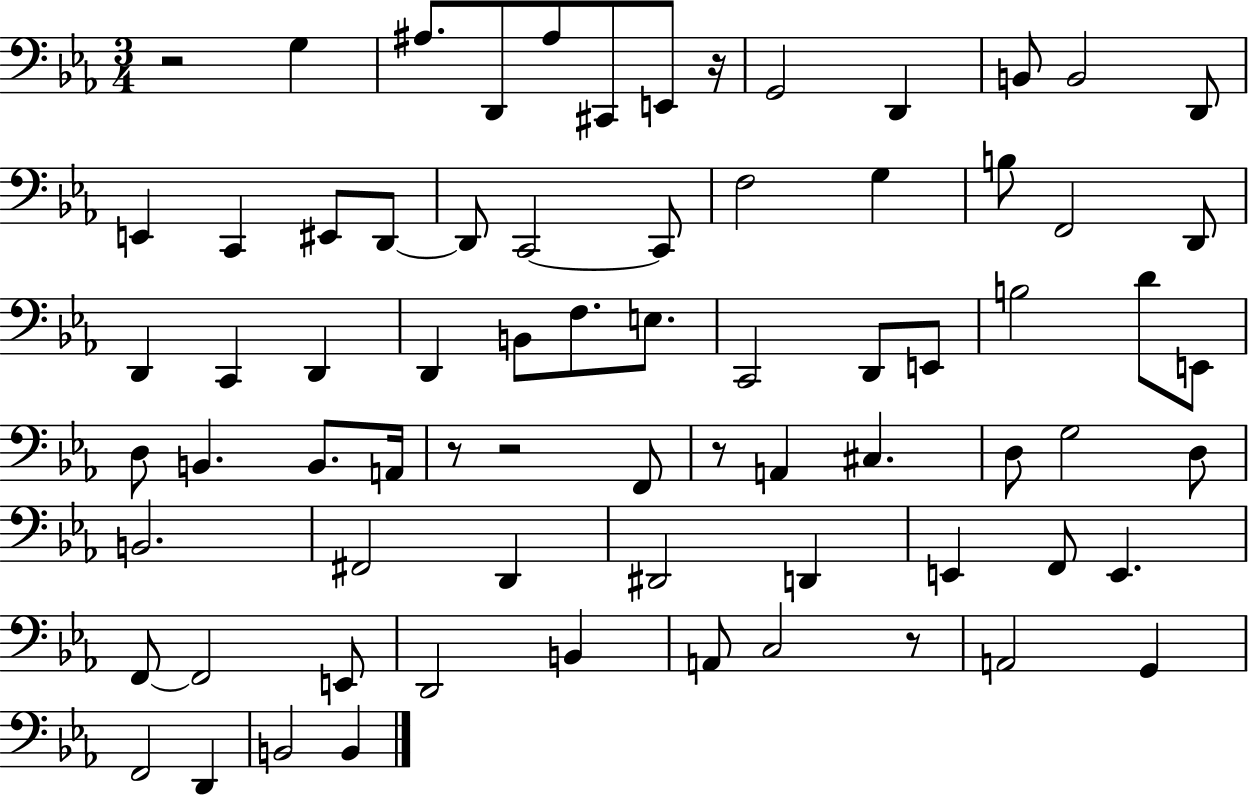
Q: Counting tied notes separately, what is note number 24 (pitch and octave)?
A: D2